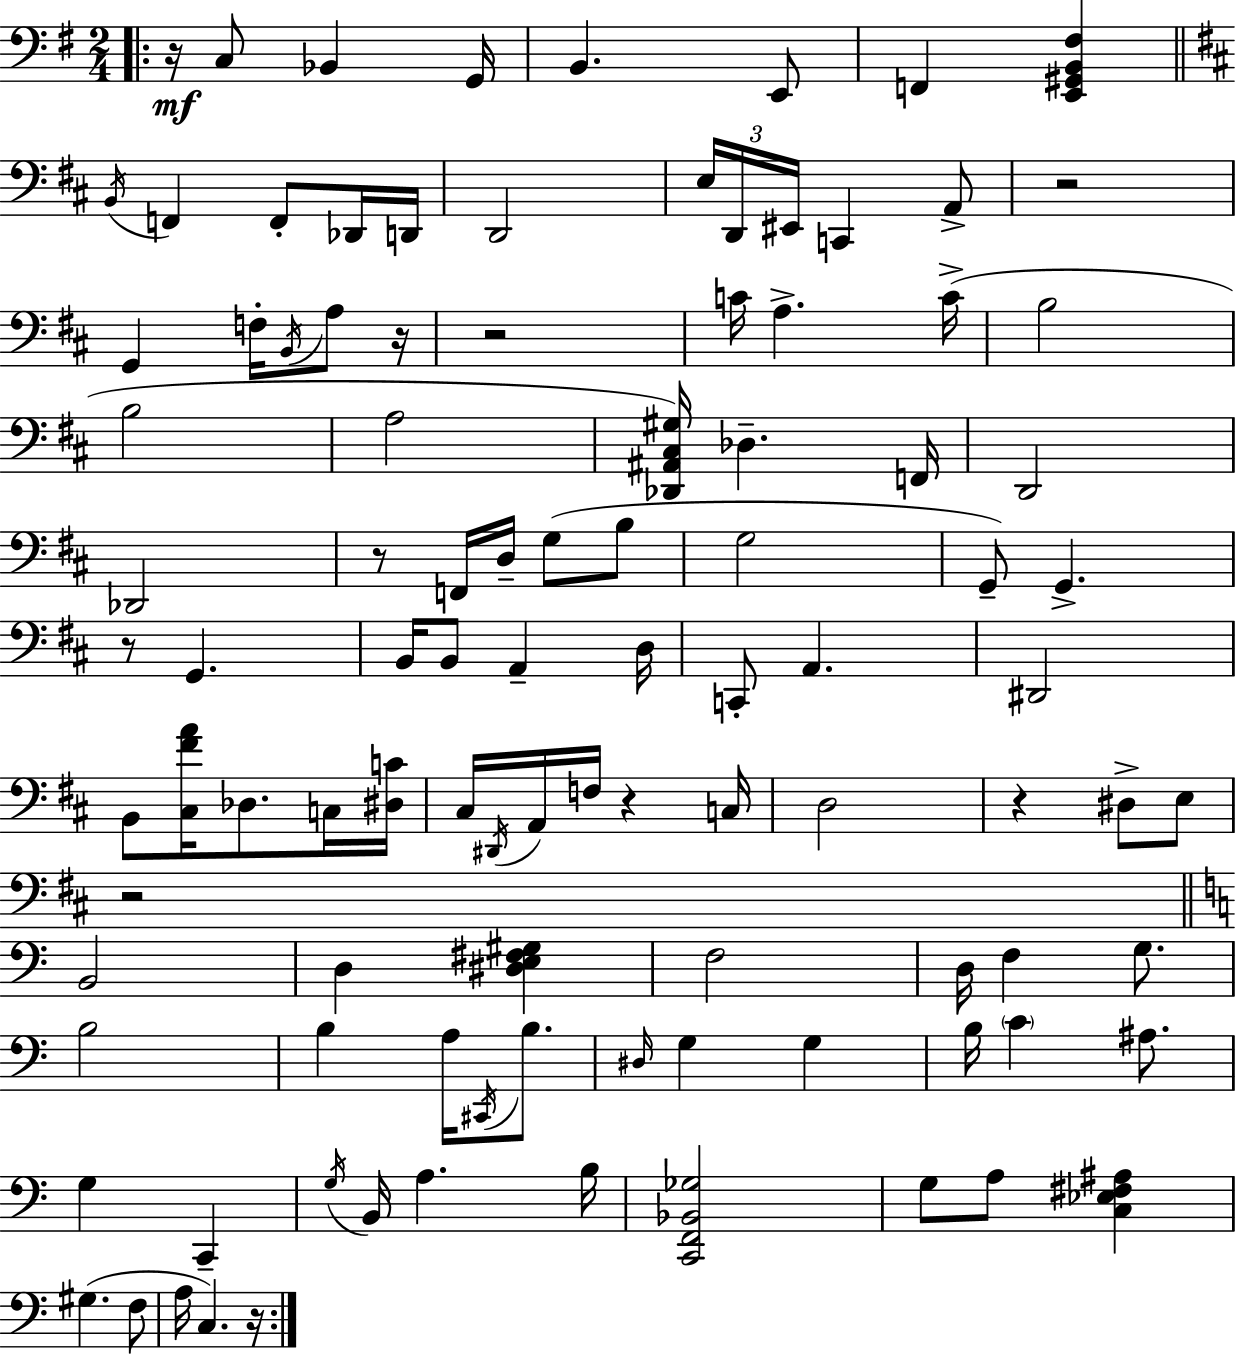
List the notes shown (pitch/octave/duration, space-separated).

R/s C3/e Bb2/q G2/s B2/q. E2/e F2/q [E2,G#2,B2,F#3]/q {B2/s} F2/q F2/e Db2/s D2/s D2/h 3(E3/s D2/s E#2/s) C2/q A2/e R/h G2/q F3/s {B2/s} A3/e R/s R/h C4/s A3/q. C4/s B3/h B3/h A3/h [Db2,A#2,C#3,G#3]/s Db3/q. F2/s D2/h Db2/h R/e F2/s D3/s G3/e B3/e G3/h G2/e G2/q. R/e G2/q. B2/s B2/e A2/q D3/s C2/e A2/q. D#2/h B2/e [C#3,F#4,A4]/s Db3/e. C3/s [D#3,C4]/s C#3/s {D#2/s} A2/s F3/s R/q C3/s D3/h R/q D#3/e E3/e R/h B2/h D3/q [D#3,E3,F#3,G#3]/q F3/h D3/s F3/q G3/e. B3/h B3/q A3/s {C#2/s} B3/e. {D#3/s} G3/q G3/q B3/s C4/q A#3/e. G3/q C2/q {G3/s} B2/s A3/q. B3/s [C2,F2,Bb2,Gb3]/h G3/e A3/e [C3,Eb3,F#3,A#3]/q G#3/q. F3/e A3/s C3/q. R/s